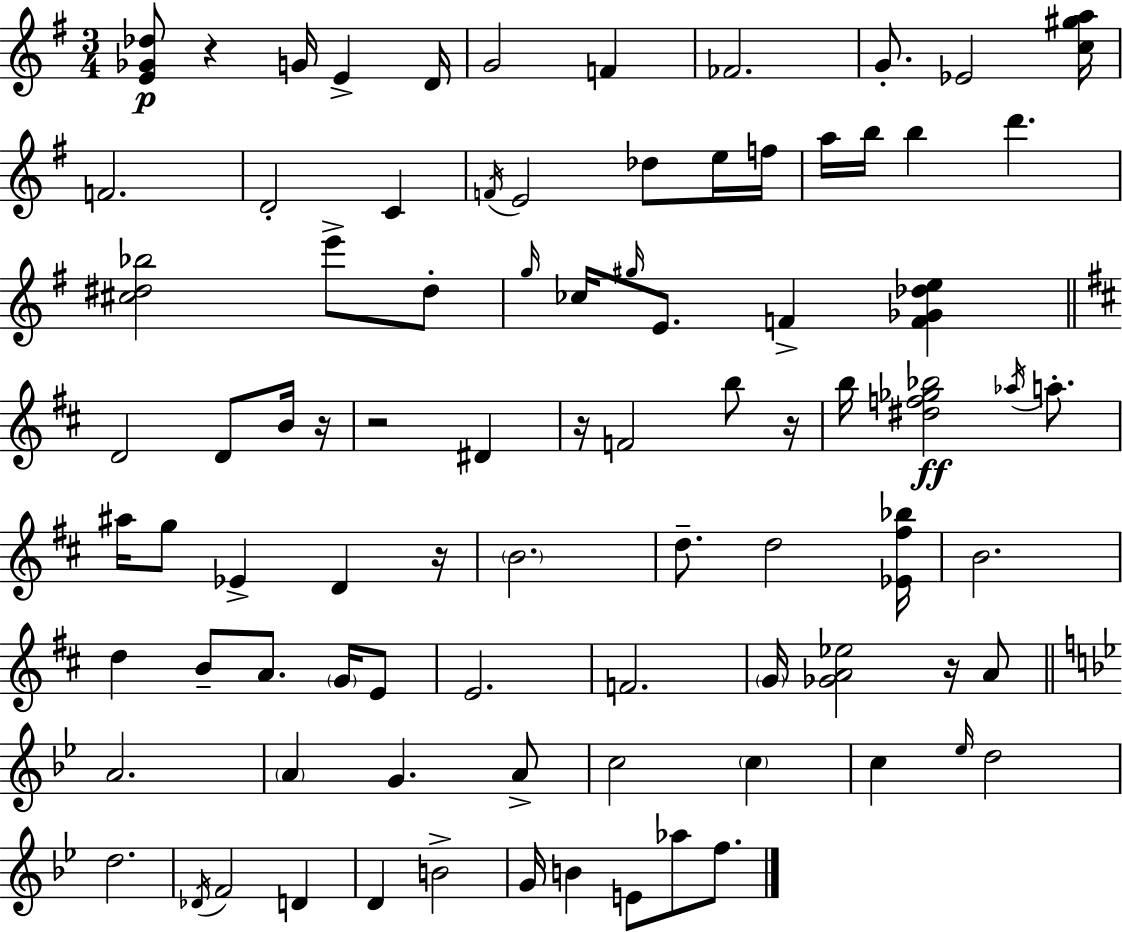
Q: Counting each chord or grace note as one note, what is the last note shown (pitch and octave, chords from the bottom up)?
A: F5